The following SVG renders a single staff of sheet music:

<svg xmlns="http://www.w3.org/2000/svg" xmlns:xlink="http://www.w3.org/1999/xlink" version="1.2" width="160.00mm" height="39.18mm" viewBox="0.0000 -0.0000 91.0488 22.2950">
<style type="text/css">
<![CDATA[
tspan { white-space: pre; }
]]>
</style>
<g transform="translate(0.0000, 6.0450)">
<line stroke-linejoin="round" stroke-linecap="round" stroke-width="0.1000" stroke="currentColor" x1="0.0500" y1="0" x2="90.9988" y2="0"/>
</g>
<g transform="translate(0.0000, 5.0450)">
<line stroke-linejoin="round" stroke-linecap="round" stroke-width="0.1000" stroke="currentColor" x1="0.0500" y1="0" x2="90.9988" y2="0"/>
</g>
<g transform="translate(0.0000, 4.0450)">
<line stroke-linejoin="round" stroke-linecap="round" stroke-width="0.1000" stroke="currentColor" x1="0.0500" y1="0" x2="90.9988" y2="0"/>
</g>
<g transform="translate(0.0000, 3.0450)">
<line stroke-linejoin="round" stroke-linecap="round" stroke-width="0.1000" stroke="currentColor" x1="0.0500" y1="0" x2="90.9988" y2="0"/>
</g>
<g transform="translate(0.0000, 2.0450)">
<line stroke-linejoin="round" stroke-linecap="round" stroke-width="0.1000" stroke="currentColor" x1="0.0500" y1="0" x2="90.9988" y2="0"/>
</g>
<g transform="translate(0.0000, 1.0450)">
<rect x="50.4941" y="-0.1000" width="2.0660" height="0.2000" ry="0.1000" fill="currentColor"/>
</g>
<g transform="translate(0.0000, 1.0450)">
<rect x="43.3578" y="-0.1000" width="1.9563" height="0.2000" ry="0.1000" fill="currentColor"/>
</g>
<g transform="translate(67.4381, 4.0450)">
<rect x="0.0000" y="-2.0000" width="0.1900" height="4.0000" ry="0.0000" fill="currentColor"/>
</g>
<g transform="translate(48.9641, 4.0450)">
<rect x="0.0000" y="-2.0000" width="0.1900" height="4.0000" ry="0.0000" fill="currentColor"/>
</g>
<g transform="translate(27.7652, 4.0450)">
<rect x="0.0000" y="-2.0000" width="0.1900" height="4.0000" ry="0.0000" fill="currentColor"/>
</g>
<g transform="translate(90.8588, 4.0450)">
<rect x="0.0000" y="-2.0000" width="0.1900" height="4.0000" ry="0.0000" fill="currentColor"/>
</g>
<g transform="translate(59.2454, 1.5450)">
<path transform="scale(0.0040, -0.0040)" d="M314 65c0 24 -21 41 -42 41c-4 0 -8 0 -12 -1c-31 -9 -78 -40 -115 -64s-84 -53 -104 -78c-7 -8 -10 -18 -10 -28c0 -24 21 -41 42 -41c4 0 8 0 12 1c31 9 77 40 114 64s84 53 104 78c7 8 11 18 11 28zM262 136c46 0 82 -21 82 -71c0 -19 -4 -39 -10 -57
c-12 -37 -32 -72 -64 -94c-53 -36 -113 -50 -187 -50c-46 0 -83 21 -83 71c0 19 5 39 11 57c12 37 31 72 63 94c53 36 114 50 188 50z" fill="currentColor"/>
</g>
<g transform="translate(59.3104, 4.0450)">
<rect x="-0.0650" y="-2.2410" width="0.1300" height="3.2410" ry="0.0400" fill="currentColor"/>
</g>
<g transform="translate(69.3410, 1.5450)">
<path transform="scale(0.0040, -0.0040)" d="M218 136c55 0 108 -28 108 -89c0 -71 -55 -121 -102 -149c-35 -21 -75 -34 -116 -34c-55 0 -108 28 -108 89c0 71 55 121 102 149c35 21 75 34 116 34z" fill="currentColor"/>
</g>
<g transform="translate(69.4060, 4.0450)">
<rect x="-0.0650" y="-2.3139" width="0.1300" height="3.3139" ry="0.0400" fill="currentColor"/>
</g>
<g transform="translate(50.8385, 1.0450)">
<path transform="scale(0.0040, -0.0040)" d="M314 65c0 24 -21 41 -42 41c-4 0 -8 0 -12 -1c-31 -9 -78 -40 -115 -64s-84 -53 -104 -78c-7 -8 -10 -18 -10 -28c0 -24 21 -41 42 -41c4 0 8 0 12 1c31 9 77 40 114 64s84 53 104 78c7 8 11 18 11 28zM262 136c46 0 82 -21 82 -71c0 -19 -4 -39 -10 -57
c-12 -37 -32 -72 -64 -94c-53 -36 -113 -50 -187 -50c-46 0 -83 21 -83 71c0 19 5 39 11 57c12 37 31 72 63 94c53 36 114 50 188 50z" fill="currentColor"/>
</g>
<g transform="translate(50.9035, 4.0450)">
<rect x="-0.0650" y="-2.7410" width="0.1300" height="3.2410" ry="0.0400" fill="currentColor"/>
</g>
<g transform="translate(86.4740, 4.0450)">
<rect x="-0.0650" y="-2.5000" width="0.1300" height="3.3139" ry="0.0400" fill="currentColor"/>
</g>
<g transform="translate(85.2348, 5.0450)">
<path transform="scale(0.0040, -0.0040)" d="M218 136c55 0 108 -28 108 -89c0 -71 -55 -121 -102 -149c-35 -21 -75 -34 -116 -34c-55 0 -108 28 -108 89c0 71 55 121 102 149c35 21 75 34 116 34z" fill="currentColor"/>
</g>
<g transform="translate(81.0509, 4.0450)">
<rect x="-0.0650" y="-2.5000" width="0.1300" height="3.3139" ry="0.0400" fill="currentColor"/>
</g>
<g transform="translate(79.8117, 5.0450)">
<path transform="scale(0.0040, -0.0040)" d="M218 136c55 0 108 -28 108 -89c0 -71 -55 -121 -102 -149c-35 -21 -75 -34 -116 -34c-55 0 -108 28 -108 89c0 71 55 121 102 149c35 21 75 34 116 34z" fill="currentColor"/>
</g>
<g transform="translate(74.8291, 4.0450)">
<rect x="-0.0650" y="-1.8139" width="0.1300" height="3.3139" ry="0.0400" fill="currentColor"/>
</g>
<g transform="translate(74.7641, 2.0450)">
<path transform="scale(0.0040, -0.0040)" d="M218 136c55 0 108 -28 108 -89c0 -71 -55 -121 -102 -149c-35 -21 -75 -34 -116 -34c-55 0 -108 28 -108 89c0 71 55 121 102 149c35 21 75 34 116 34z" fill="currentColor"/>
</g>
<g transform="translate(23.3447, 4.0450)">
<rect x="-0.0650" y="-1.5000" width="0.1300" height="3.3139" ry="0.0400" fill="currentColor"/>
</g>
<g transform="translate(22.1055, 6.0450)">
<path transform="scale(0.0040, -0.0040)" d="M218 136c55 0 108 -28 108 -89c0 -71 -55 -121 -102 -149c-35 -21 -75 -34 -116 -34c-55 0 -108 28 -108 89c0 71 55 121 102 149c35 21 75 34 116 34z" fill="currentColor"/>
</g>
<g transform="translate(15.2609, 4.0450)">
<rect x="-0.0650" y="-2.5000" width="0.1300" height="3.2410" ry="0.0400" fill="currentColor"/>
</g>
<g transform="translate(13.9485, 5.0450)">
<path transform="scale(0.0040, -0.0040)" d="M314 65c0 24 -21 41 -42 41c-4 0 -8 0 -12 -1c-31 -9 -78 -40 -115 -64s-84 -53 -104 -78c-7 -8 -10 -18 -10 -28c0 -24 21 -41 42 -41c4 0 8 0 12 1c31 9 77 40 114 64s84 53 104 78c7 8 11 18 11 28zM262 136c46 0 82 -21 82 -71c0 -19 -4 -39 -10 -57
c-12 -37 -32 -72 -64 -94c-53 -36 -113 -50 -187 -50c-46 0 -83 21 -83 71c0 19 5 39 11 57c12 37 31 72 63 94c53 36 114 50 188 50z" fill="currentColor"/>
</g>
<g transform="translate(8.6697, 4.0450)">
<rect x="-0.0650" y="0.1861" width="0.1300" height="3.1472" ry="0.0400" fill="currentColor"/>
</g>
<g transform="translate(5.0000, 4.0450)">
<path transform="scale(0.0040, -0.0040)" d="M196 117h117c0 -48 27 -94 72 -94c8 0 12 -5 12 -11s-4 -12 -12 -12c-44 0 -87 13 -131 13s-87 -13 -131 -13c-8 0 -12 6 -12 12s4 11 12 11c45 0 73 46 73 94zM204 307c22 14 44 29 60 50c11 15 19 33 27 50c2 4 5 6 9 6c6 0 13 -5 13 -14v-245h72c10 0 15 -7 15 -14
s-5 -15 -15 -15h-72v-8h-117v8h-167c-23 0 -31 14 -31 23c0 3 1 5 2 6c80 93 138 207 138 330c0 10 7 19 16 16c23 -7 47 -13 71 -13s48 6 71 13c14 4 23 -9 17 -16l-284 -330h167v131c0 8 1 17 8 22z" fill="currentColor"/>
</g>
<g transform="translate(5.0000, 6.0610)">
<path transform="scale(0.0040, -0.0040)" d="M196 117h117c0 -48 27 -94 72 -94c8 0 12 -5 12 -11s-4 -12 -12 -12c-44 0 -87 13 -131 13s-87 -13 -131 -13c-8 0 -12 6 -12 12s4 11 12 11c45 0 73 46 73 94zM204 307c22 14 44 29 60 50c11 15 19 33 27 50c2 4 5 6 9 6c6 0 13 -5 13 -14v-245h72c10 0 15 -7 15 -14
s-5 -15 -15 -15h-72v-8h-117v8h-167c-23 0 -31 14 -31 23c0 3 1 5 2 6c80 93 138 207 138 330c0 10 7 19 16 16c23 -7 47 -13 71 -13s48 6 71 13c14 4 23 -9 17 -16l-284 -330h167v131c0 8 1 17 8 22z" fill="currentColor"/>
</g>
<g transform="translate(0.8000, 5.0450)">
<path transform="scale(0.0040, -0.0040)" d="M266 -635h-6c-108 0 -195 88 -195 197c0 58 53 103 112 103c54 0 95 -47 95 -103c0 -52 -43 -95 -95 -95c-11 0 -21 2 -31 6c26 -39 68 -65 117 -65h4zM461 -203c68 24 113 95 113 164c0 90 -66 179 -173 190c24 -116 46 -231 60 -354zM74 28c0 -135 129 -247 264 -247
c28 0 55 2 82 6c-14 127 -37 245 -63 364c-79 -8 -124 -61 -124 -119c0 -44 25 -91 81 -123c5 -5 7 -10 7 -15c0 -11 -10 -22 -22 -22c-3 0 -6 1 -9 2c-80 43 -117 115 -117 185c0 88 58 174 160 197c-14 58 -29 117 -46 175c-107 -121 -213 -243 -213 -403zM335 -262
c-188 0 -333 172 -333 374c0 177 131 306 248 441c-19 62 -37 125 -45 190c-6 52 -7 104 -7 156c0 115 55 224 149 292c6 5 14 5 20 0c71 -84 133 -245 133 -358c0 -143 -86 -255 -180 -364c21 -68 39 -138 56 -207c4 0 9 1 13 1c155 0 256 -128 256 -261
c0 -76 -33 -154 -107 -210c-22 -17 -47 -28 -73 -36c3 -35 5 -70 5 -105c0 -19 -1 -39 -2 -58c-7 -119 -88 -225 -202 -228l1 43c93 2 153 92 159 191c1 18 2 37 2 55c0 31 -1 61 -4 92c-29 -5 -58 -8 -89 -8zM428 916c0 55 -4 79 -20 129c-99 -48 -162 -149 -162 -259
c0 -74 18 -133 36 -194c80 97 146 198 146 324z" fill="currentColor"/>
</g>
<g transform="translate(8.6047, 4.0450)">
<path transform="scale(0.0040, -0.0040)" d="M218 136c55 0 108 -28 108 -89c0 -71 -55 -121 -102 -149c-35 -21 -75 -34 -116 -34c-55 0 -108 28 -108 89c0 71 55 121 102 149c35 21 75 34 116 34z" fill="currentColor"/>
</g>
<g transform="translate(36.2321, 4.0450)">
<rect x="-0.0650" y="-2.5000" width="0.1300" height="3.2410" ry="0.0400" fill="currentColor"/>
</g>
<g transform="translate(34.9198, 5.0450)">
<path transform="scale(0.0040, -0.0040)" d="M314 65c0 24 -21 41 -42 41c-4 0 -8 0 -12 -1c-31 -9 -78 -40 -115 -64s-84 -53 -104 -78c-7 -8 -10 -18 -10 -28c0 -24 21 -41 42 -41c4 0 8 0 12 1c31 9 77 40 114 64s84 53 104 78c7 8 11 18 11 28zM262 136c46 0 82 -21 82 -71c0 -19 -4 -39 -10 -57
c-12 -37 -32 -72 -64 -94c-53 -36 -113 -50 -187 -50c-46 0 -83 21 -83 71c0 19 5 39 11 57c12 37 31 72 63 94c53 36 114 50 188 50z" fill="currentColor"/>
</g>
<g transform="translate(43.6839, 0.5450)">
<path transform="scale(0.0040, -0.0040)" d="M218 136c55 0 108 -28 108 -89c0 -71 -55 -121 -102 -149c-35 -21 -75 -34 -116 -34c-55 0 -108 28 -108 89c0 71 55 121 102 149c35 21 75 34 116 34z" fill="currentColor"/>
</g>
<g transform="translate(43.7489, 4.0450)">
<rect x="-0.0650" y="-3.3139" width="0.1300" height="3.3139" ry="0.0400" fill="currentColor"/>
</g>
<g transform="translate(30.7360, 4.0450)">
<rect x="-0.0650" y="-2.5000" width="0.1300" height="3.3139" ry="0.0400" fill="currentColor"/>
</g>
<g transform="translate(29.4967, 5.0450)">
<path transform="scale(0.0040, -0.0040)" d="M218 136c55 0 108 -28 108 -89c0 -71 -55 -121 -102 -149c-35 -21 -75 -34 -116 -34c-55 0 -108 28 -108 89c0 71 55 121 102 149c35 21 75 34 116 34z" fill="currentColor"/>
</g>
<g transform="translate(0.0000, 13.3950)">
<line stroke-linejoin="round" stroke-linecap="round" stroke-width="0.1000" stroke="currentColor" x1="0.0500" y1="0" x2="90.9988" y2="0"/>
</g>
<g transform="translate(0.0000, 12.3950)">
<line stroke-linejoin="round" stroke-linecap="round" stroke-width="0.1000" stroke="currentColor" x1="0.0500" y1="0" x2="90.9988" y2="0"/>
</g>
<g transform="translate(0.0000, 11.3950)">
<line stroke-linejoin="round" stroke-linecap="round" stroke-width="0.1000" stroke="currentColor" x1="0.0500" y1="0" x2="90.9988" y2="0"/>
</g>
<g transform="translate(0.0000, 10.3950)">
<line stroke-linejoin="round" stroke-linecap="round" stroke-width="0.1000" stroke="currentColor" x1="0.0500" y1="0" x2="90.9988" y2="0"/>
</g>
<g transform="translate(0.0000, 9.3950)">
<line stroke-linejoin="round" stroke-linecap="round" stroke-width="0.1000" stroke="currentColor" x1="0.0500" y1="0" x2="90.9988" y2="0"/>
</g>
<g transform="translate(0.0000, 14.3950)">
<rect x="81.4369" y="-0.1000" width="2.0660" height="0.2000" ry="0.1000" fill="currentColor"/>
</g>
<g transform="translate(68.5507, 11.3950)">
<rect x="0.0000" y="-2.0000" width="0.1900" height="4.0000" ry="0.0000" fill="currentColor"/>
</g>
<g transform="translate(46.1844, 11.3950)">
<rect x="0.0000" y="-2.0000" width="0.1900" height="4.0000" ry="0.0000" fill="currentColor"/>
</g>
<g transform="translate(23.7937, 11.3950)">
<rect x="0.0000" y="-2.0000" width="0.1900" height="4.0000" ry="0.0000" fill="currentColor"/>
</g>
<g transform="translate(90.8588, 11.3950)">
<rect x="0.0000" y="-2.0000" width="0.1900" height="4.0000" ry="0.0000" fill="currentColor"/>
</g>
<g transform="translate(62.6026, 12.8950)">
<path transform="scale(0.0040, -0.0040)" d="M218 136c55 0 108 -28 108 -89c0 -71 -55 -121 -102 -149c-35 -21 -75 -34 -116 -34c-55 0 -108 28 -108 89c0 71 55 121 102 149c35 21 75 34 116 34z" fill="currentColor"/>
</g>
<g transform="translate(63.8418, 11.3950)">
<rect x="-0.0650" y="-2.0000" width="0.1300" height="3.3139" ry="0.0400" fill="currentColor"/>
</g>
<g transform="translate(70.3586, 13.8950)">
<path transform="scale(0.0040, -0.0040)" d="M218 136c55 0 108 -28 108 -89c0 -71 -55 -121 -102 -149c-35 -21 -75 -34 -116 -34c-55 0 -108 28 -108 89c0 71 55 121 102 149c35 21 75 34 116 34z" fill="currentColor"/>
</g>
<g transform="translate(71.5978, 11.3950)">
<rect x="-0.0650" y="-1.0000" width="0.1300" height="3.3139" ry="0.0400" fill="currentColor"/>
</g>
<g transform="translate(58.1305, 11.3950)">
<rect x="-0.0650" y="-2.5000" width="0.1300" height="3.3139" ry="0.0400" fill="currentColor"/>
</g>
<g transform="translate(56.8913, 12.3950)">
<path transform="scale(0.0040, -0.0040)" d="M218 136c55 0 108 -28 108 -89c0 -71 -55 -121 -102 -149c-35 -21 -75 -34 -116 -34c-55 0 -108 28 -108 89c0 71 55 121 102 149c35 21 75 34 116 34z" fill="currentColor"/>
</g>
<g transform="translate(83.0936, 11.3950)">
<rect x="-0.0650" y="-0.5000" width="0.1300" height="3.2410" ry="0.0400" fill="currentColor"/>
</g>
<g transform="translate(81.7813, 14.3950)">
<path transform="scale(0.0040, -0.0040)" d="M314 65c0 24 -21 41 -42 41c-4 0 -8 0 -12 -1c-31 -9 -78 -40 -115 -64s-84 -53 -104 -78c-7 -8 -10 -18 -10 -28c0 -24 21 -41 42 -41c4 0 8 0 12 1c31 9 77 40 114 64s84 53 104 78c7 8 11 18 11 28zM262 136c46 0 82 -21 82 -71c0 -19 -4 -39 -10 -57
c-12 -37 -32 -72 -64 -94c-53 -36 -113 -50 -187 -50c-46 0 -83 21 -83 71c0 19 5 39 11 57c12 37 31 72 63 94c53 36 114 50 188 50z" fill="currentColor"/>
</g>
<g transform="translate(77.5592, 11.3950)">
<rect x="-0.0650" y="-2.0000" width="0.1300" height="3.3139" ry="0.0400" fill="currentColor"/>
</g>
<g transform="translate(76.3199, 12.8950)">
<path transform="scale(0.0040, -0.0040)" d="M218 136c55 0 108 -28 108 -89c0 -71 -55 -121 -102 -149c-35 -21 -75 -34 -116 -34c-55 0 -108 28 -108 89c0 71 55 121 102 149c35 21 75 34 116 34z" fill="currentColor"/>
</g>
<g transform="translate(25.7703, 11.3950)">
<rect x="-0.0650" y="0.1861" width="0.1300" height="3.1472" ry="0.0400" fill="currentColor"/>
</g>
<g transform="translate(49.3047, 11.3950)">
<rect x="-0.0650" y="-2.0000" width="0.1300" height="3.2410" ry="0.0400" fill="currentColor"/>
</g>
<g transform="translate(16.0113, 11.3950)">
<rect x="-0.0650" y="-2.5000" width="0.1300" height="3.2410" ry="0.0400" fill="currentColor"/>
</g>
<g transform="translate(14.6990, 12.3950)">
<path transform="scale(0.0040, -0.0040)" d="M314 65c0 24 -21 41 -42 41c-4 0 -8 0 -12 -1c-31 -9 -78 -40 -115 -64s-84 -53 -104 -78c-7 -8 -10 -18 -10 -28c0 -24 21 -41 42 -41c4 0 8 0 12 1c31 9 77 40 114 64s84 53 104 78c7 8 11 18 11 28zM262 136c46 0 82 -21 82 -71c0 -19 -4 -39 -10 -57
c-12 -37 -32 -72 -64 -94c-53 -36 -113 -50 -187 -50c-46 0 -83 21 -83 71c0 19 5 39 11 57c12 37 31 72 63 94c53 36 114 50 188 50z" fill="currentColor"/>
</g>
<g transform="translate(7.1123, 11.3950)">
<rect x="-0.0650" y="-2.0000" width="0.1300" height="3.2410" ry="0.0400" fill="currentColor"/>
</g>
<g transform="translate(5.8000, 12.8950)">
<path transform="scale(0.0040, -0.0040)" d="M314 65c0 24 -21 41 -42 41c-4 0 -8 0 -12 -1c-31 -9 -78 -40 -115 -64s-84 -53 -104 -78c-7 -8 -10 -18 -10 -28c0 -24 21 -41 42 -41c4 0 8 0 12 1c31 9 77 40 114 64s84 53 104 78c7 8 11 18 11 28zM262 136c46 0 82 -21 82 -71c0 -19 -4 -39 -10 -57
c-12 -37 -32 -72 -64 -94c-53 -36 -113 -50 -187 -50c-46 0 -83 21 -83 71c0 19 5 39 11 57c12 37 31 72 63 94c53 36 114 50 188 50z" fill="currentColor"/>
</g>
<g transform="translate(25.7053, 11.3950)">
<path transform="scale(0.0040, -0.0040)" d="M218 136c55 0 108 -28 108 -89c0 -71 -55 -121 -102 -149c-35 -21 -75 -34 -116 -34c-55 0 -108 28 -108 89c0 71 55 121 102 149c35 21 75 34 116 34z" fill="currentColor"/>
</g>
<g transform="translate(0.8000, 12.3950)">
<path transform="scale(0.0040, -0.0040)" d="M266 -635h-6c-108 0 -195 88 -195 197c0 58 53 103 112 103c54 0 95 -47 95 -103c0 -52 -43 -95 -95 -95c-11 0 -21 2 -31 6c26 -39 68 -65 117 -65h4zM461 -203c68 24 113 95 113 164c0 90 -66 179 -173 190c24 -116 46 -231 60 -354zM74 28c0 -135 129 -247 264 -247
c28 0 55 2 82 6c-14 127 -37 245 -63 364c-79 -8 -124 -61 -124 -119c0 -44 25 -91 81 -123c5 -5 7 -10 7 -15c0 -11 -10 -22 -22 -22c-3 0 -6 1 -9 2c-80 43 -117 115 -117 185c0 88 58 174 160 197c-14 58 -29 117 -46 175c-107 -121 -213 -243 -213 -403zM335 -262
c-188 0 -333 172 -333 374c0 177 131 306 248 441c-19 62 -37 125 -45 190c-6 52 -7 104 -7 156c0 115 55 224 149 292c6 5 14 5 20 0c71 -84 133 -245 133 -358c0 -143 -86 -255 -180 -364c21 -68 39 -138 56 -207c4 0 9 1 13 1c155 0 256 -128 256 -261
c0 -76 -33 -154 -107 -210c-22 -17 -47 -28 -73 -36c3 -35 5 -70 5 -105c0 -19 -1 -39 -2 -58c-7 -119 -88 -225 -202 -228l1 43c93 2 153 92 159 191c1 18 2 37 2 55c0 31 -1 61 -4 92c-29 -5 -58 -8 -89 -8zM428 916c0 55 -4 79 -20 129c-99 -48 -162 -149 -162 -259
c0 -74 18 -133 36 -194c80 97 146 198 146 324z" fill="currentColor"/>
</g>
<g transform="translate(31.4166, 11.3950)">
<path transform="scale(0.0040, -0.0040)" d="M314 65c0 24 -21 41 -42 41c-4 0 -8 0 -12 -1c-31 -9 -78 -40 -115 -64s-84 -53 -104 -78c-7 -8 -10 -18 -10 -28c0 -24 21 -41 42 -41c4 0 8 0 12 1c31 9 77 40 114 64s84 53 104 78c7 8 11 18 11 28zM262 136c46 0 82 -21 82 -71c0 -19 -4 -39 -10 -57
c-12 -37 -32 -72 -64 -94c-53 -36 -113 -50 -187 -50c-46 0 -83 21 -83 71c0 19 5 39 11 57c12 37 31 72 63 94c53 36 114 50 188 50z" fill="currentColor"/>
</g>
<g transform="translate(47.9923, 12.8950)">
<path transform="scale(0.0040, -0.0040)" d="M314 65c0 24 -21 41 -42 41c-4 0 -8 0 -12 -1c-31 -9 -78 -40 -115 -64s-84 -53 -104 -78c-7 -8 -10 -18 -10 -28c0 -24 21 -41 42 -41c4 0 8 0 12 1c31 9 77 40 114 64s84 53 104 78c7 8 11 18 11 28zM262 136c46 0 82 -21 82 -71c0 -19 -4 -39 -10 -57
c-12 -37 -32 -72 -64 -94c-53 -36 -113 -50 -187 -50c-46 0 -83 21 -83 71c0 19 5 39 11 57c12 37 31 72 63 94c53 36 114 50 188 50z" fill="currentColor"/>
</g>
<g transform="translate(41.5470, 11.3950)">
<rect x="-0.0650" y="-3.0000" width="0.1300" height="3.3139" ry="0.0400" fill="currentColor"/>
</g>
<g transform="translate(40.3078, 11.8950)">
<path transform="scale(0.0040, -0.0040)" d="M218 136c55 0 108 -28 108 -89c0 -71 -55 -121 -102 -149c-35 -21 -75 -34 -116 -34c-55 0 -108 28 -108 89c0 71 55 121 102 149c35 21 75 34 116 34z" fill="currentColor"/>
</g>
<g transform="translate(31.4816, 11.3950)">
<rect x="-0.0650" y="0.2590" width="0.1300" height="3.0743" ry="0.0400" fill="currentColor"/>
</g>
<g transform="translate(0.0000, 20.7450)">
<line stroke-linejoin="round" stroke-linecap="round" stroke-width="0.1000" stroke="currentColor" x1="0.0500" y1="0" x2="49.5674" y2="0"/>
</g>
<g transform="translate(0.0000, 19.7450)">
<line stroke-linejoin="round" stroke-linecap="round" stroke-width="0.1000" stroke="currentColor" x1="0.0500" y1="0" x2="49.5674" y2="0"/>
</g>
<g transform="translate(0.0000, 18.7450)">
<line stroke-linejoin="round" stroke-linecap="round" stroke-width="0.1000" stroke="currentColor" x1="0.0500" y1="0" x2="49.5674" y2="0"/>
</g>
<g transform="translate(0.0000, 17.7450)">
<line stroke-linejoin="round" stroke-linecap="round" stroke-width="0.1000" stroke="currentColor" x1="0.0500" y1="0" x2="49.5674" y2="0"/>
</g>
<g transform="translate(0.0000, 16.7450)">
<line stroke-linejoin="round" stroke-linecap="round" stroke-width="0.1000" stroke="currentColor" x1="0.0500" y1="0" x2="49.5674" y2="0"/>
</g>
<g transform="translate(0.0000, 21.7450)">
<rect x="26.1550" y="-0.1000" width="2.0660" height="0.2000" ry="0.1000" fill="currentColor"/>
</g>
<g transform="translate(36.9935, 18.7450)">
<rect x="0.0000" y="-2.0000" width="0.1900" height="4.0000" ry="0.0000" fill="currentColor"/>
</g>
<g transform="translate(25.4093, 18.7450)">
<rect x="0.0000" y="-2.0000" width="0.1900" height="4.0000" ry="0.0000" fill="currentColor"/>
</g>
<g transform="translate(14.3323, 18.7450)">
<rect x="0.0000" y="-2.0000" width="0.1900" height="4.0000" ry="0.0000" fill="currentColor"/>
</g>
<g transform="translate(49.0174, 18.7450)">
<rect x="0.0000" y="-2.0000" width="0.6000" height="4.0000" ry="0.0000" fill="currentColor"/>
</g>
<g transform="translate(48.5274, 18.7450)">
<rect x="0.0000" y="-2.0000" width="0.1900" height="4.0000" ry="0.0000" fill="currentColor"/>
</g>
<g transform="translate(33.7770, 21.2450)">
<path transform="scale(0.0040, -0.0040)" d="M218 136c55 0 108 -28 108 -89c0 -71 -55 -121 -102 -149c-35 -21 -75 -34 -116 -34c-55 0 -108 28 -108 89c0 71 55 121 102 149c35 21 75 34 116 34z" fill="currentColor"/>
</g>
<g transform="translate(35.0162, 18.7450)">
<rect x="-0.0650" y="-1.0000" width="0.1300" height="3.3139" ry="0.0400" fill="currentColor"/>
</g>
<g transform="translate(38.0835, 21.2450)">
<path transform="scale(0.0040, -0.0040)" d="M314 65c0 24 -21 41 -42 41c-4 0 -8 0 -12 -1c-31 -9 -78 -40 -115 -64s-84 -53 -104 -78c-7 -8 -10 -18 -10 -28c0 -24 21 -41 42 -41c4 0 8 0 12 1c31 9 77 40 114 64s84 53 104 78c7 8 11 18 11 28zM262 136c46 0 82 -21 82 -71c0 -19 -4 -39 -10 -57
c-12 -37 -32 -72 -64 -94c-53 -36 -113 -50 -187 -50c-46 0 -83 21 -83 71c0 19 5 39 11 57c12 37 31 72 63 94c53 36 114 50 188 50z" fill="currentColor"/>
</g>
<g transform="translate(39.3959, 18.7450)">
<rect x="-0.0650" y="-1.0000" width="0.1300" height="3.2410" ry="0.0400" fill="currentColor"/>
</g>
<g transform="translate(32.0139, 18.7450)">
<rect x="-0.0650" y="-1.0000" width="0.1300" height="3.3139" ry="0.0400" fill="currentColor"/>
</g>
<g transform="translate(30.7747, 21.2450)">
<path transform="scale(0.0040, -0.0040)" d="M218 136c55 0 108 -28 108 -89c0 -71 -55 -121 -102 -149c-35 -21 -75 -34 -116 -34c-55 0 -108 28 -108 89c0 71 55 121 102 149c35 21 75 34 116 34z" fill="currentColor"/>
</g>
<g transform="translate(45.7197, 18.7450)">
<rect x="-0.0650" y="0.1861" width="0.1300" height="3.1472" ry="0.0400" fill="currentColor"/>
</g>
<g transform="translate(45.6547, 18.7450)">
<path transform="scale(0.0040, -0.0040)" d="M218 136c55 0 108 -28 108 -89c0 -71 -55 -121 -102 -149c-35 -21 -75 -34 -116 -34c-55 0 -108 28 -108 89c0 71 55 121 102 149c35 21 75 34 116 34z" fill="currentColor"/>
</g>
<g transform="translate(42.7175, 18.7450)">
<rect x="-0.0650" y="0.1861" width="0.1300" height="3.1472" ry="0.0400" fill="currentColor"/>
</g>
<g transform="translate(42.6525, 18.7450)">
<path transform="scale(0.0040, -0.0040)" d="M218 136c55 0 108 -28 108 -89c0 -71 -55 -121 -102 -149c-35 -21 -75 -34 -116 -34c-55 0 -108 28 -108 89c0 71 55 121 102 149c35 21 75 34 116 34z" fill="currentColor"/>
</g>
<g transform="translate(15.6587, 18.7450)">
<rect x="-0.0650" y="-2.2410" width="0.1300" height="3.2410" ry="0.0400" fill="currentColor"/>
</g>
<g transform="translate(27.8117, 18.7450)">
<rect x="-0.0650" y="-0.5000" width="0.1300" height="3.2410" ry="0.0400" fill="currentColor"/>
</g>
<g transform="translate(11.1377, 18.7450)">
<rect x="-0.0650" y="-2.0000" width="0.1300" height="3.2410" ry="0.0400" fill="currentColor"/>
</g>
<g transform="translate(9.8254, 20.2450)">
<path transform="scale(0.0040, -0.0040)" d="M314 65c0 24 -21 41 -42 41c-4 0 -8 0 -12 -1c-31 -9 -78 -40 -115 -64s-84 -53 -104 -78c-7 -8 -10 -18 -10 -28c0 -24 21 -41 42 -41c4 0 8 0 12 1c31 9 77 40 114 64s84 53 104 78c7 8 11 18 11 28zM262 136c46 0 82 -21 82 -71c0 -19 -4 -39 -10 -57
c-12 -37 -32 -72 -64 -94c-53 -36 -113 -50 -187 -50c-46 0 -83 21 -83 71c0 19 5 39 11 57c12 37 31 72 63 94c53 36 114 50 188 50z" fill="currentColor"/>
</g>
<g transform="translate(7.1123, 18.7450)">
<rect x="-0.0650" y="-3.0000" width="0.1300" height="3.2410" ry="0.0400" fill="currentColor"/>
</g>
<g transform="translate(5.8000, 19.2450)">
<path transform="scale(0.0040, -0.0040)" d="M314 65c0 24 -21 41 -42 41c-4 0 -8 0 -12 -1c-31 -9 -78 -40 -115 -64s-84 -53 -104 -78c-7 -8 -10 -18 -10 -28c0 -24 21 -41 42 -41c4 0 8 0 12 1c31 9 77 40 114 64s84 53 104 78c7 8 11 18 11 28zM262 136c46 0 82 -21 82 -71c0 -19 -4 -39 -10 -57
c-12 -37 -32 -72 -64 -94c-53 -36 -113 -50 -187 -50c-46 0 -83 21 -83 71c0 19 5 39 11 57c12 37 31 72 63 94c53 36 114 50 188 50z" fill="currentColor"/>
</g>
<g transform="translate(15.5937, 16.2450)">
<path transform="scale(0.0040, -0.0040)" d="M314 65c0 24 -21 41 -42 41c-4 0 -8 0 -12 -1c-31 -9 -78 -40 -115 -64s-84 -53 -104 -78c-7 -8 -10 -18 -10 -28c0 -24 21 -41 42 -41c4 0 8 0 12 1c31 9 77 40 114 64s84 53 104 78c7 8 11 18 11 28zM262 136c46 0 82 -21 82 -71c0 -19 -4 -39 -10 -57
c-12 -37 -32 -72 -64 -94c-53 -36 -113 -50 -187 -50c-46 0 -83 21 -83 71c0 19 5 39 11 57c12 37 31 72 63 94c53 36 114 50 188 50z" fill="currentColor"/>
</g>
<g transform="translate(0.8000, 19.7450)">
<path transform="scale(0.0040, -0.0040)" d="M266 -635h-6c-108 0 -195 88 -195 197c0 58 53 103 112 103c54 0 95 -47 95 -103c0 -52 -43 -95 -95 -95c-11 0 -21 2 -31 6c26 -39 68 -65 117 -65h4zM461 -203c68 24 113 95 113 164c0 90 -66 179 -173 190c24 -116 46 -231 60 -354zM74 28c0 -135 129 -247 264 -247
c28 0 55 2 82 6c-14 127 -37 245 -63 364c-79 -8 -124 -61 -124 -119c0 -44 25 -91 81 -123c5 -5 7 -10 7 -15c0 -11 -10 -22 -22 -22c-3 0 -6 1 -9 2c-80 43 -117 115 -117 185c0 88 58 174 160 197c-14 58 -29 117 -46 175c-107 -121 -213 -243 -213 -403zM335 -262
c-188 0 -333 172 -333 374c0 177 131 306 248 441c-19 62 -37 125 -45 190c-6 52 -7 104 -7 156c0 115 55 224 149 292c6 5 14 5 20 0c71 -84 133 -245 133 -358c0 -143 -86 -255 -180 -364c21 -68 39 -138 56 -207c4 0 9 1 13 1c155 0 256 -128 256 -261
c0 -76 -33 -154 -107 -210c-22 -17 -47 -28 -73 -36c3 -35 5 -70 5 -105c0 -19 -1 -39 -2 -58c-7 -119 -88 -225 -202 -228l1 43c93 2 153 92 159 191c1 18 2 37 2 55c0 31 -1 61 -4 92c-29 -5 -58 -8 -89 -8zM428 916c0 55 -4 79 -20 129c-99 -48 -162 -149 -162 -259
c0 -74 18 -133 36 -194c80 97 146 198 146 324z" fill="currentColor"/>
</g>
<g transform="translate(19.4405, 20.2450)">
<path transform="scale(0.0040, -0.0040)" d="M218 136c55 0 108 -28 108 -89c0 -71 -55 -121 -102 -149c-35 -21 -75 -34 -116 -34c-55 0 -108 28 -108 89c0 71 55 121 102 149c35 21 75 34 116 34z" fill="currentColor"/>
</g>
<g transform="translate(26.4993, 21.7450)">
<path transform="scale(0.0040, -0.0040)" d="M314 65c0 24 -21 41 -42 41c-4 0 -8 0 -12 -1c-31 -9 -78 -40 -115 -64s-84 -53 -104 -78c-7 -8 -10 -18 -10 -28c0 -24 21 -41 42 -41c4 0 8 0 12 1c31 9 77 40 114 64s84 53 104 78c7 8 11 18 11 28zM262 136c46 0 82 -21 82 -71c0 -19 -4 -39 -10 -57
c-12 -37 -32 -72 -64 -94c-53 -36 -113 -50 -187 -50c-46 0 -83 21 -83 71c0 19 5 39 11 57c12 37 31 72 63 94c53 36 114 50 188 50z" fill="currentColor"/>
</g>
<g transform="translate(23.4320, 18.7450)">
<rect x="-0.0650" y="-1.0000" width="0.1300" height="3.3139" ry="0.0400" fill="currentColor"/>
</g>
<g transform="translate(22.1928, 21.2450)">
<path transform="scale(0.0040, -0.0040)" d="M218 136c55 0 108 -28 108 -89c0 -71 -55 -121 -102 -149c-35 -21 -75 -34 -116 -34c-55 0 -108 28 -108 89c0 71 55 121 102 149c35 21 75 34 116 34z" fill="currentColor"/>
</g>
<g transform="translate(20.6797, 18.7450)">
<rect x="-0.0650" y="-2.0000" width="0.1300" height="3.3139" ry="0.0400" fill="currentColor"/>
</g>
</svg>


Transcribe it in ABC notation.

X:1
T:
M:4/4
L:1/8
K:C
B2 G4 E2 | G2 G4 b2 | a4 g4 | g2 f2 G2 G2 |
F4 G4 | B2 B4 A2 | F4 G2 F2 | D2 F2 C4 |
A4 F4 | g4 F2 D2 | C4 D2 D2 | D4 B2 B2 |]